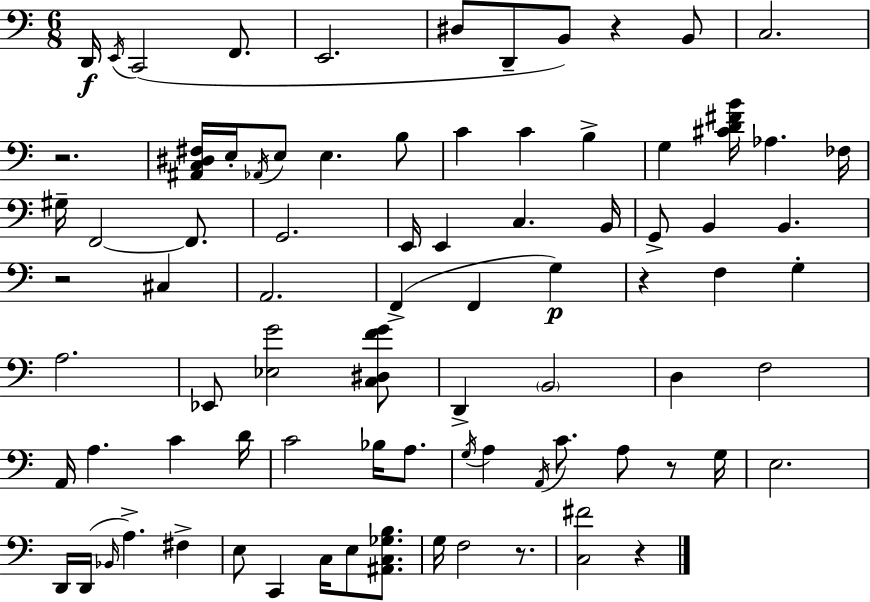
D2/s {E2/s} C2/h F2/e. E2/h. D#3/e D2/e B2/e R/q B2/e C3/h. R/h. [A#2,C3,D#3,F#3]/s E3/s {Ab2/s} E3/e E3/q. B3/e C4/q C4/q B3/q G3/q [C#4,D4,F#4,B4]/s Ab3/q. Fb3/s G#3/s F2/h F2/e. G2/h. E2/s E2/q C3/q. B2/s G2/e B2/q B2/q. R/h C#3/q A2/h. F2/q F2/q G3/q R/q F3/q G3/q A3/h. Eb2/e [Eb3,G4]/h [C3,D#3,F4,G4]/e D2/q B2/h D3/q F3/h A2/s A3/q. C4/q D4/s C4/h Bb3/s A3/e. {G3/s} A3/q {A2/s} C4/e. A3/e R/e G3/s E3/h. D2/s D2/s {Bb2/s} A3/q. F#3/q E3/e C2/q C3/s E3/e [A#2,C3,Gb3,B3]/e. G3/s F3/h R/e. [C3,F#4]/h R/q